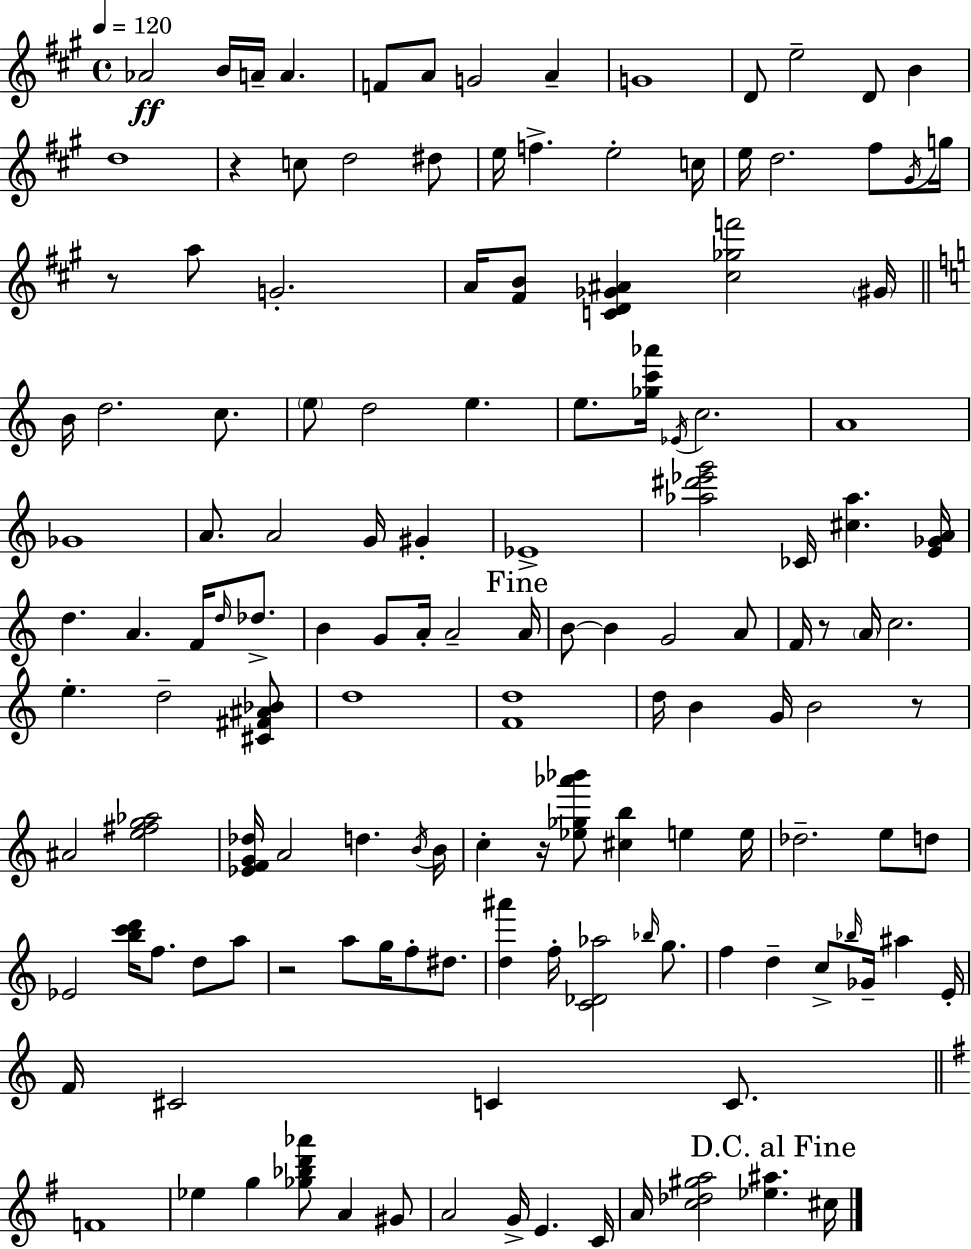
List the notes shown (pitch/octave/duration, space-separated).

Ab4/h B4/s A4/s A4/q. F4/e A4/e G4/h A4/q G4/w D4/e E5/h D4/e B4/q D5/w R/q C5/e D5/h D#5/e E5/s F5/q. E5/h C5/s E5/s D5/h. F#5/e {G#4/s} G5/s R/e A5/e G4/h. A4/s [F#4,B4]/e [C4,D4,Gb4,A#4]/q [C#5,Gb5,F6]/h G#4/s B4/s D5/h. C5/e. E5/e D5/h E5/q. E5/e. [Gb5,C6,Ab6]/s {Eb4/s} C5/h. A4/w Gb4/w A4/e. A4/h G4/s G#4/q Eb4/w [Ab5,D#6,Eb6,G6]/h Cb4/s [C#5,Ab5]/q. [E4,Gb4,A4]/s D5/q. A4/q. F4/s {D5/s} Db5/e. B4/q G4/e A4/s A4/h A4/s B4/e B4/q G4/h A4/e F4/s R/e A4/s C5/h. E5/q. D5/h [C#4,F#4,A#4,Bb4]/e D5/w [F4,D5]/w D5/s B4/q G4/s B4/h R/e A#4/h [E5,F#5,G5,Ab5]/h [Eb4,F4,G4,Db5]/s A4/h D5/q. {B4/s} B4/s C5/q R/s [Eb5,Gb5,Ab6,Bb6]/e [C#5,B5]/q E5/q E5/s Db5/h. E5/e D5/e Eb4/h [B5,C6,D6]/s F5/e. D5/e A5/e R/h A5/e G5/s F5/e D#5/e. [D5,A#6]/q F5/s [C4,Db4,Ab5]/h {Bb5/s} G5/e. F5/q D5/q C5/e {Bb5/s} Gb4/s A#5/q E4/s F4/s C#4/h C4/q C4/e. F4/w Eb5/q G5/q [Gb5,Bb5,D6,Ab6]/e A4/q G#4/e A4/h G4/s E4/q. C4/s A4/s [C5,Db5,G#5,A5]/h [Eb5,A#5]/q. C#5/s